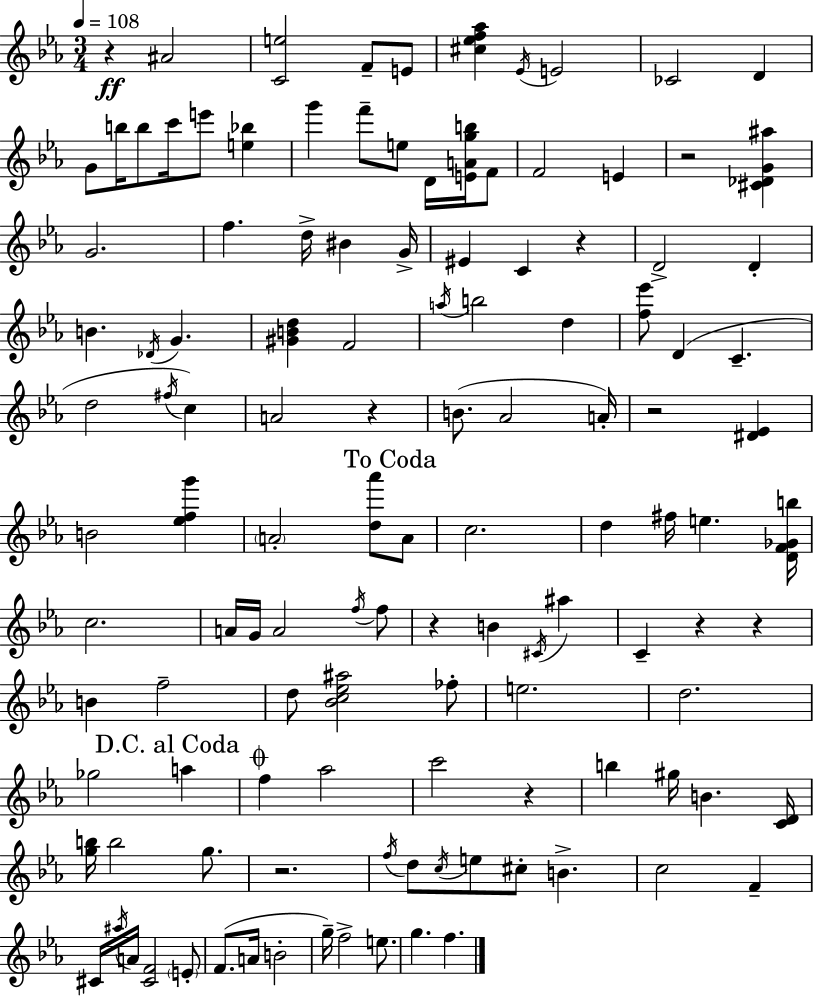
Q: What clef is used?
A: treble